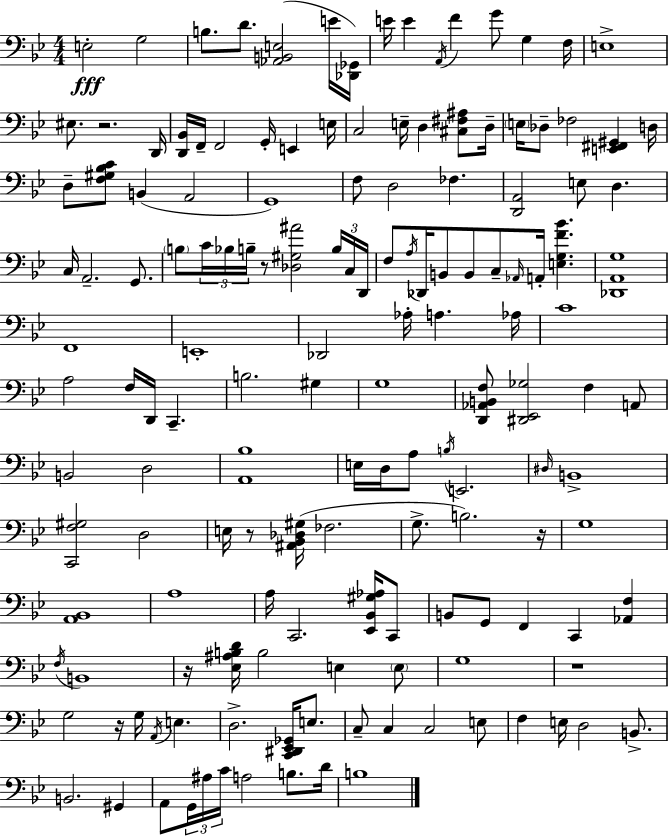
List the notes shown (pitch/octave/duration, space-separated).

E3/h G3/h B3/e. D4/e. [Ab2,B2,E3]/h E4/s [Db2,Gb2]/s E4/s E4/q {A2/s} F4/q G4/e G3/q F3/s E3/w E#3/e. R/h. D2/s [D2,Bb2]/s F2/s F2/h G2/s E2/q E3/s C3/h E3/s D3/q [C#3,F#3,A#3]/e D3/s E3/s Db3/e Fb3/h [E2,F#2,G#2]/q D3/s D3/e [F3,G#3,Bb3,C4]/e B2/q A2/h G2/w F3/e D3/h Fb3/q. [D2,A2]/h E3/e D3/q. C3/s A2/h. G2/e. B3/e 3(C4/s Bb3/s B3/s) R/e [Db3,G#3,A#4]/h 3(B3/s C3/s D2/s) F3/e {A3/s} Db2/s B2/e B2/e C3/e {Ab2/s} A2/s [E3,G3,F4,Bb4]/q. [Db2,A2,G3]/w F2/w E2/w Db2/h Ab3/s A3/q. Ab3/s C4/w A3/h F3/s D2/s C2/q. B3/h. G#3/q G3/w [D2,Ab2,B2,F3]/e [D#2,Eb2,Gb3]/h F3/q A2/e B2/h D3/h [A2,Bb3]/w E3/s D3/s A3/e {B3/s} E2/h. {D#3/s} B2/w [C2,F3,G#3]/h D3/h E3/s R/e [A#2,Bb2,Db3,G#3]/s Fb3/h. G3/e. B3/h. R/s G3/w [A2,Bb2]/w A3/w A3/s C2/h. [Eb2,Bb2,G#3,Ab3]/s C2/e B2/e G2/e F2/q C2/q [Ab2,F3]/q {F3/s} B2/w R/s [Eb3,A#3,B3,D4]/s B3/h E3/q E3/e G3/w R/w G3/h R/s G3/s {A2/s} E3/q. D3/h. [C2,D#2,Eb2,Gb2]/s E3/e. C3/e C3/q C3/h E3/e F3/q E3/s D3/h B2/e. B2/h. G#2/q A2/e 3(G2/s A#3/s C4/s) A3/h B3/e. D4/s B3/w